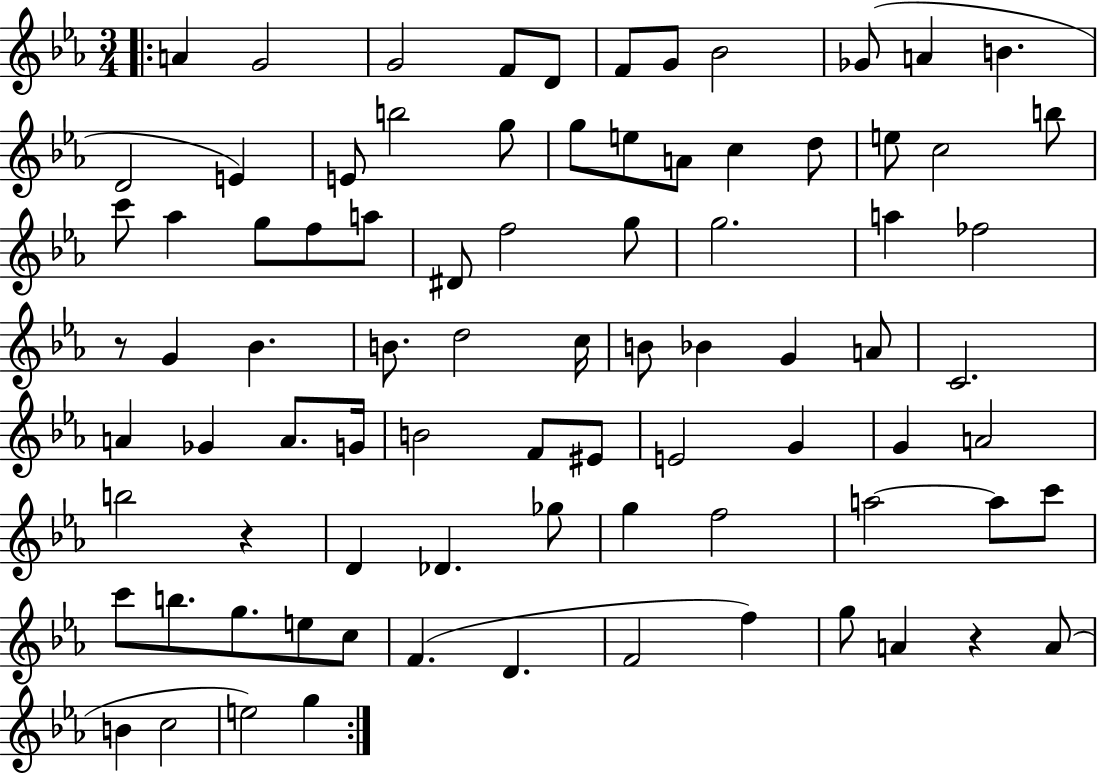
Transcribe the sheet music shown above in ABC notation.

X:1
T:
M:3/4
L:1/8
K:Eb
|: =A2 G4 | G4 F D | F G B4 | (_G =A2 =B3 |
D4 =E2) | =E =b4 g | g =e =A c2 d | =e c4 =b |
c' a2 g f =a | ^D f4 g | g6 | =a2 _f4 |
z G2 B3 | =B3/2 d4 c/2 | =B _B2 G2 =A | C6 |
=A2 _G2 =A3/2 =G/2 | =B4 F ^E | =E4 G2 | G2 =A4 |
=b4 z2 | D2 _D3 _g | g2 f4 | =a4- =a c' |
c' =b3/2 g3/2 =e c | (F3 D3 | F4 f2) | g =A2 z2 (=A |
=B2 c4 | =e4) g2 :|